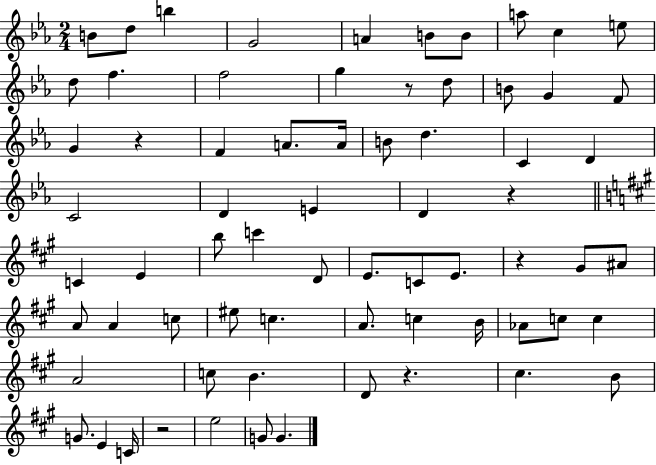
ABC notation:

X:1
T:
M:2/4
L:1/8
K:Eb
=B d =b2 | G4 | =A2 =B =B | =a c2 =e |
d f3 | f4 | g2 z d | =B G2 F |
G2 z2 | F2 =A3/2 =A/2 | =B d3 | C2 D2 |
C4 | D2 =E2 | D2 z2 ||
K:A
=C2 E2 | b =c'2 D | E3/2 =C E3/2 | z2 G ^A |
A A2 =c | ^e =c3 | A3/2 =c2 B/2 | _A =c =c2 |
A4 | =c B3 | D z3 | c3 B |
=G3/2 E2 =C/2 | z4 | e4 | =G =G3 |]